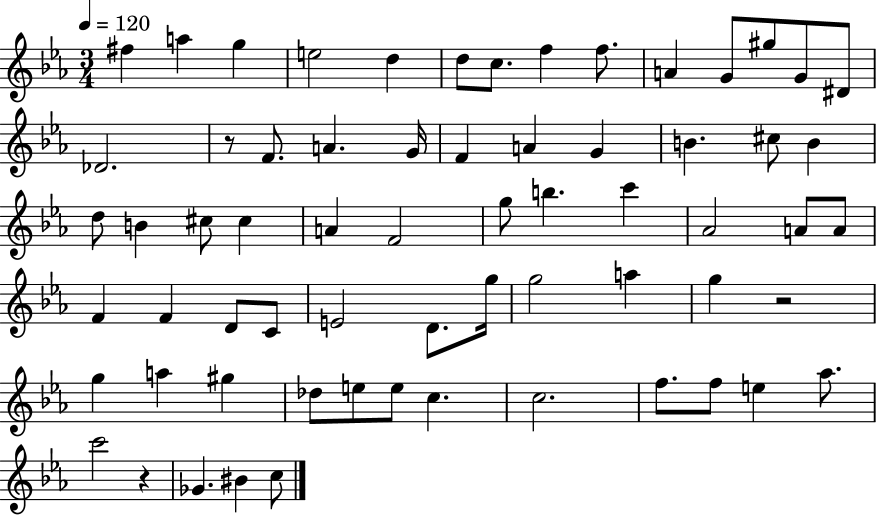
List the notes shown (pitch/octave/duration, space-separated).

F#5/q A5/q G5/q E5/h D5/q D5/e C5/e. F5/q F5/e. A4/q G4/e G#5/e G4/e D#4/e Db4/h. R/e F4/e. A4/q. G4/s F4/q A4/q G4/q B4/q. C#5/e B4/q D5/e B4/q C#5/e C#5/q A4/q F4/h G5/e B5/q. C6/q Ab4/h A4/e A4/e F4/q F4/q D4/e C4/e E4/h D4/e. G5/s G5/h A5/q G5/q R/h G5/q A5/q G#5/q Db5/e E5/e E5/e C5/q. C5/h. F5/e. F5/e E5/q Ab5/e. C6/h R/q Gb4/q. B#4/q C5/e